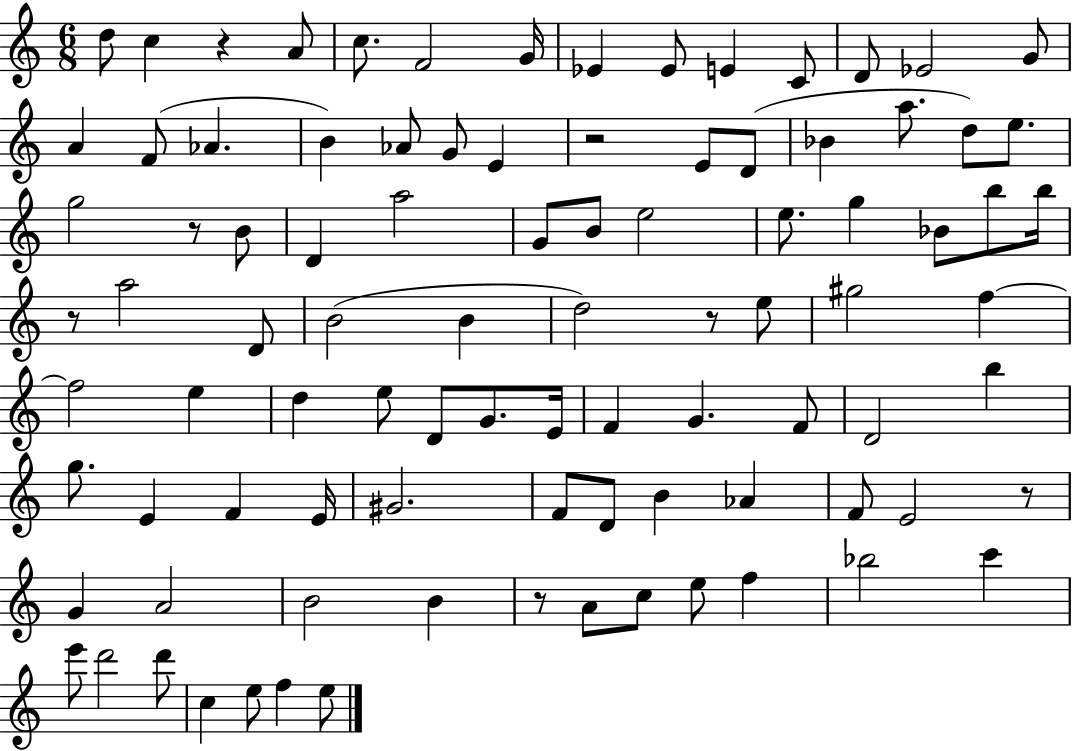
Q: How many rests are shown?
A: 7